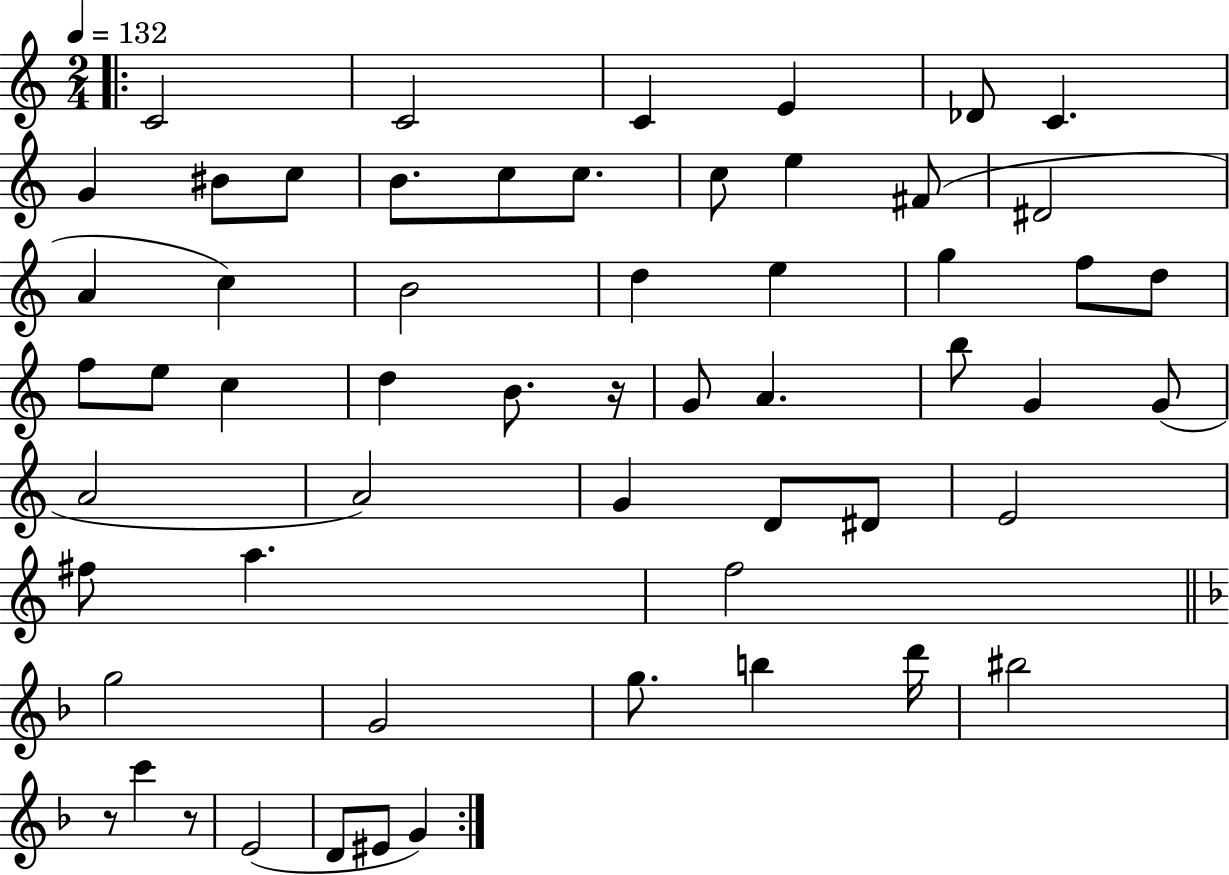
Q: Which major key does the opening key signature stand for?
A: C major